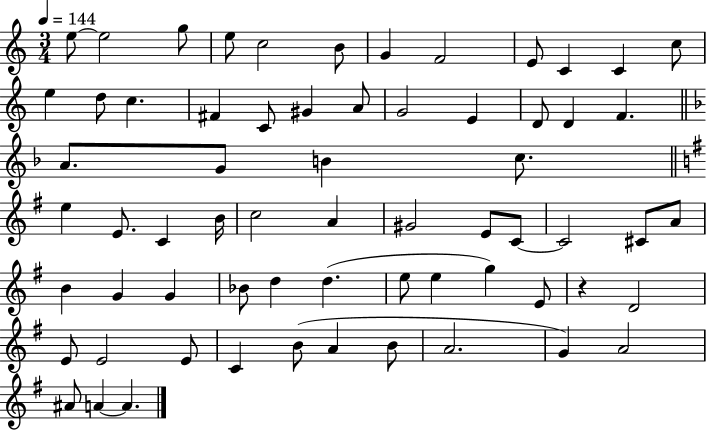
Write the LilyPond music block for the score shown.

{
  \clef treble
  \numericTimeSignature
  \time 3/4
  \key c \major
  \tempo 4 = 144
  e''8~ e''2 g''8 | e''8 c''2 b'8 | g'4 f'2 | e'8 c'4 c'4 c''8 | \break e''4 d''8 c''4. | fis'4 c'8 gis'4 a'8 | g'2 e'4 | d'8 d'4 f'4. | \break \bar "||" \break \key f \major a'8. g'8 b'4 c''8. | \bar "||" \break \key g \major e''4 e'8. c'4 b'16 | c''2 a'4 | gis'2 e'8 c'8~ | c'2 cis'8 a'8 | \break b'4 g'4 g'4 | bes'8 d''4 d''4.( | e''8 e''4 g''4) e'8 | r4 d'2 | \break e'8 e'2 e'8 | c'4 b'8( a'4 b'8 | a'2. | g'4) a'2 | \break ais'8 a'4~ a'4. | \bar "|."
}